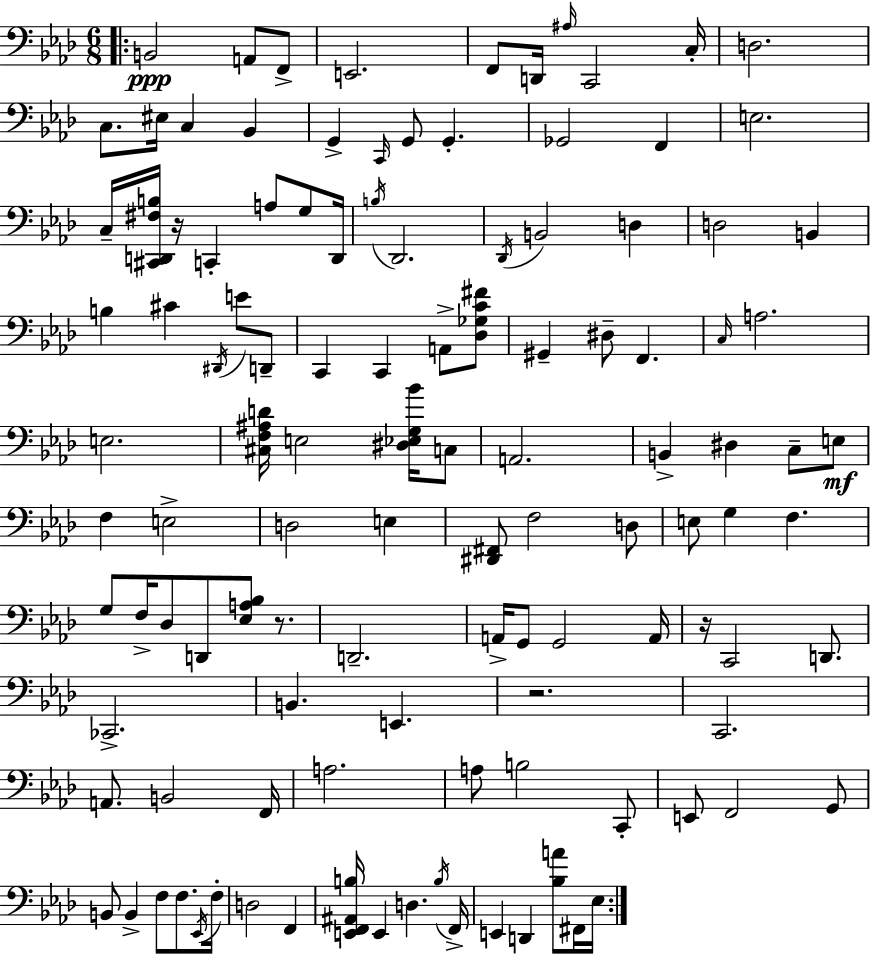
X:1
T:
M:6/8
L:1/8
K:Fm clef=bass
|: !ppp!=B,,4 =A,, !accent!F,, | =E,,6 | F,, =D,,/2 {^A,/2} C,,4 .C,/2 | =D,6 |
C,3/2 ^E,/2 C,2 B,,2 | !accent!G,,2 {C,,/2} G,, .G,,3 | _G,,4 F,,2 | =E,6 |
!tenuto!C,/2 [^C,,=D,,^F,=B,]/2 z/2 .=C,,2 =A, G, =D,,/2 | {/=B,/2} D,,6 | {/D,,/2} =B,,4 =D,2 | =D,4 =B,,2 |
=B,2 ^C2 {/^D,,/2} =E !tenuto!=D,, | C,,2 C,,2 !accent!=A,, [D,_G,C^F] | !tenuto!^G,,2 !tenuto!^D, F,,3 | {C,/2} =A,6 |
=E,6 | [^C,F,^A,=D]/2 =E,4 [^D,_E,G,B]/2 =C, | =A,,6 | !accent!=B,,2 ^D,2 !tenuto!C, !mf!=E, |
F,2 !accent!=E,4 | =D,4 =E,2 | [^D,,^F,,] =F,4 =D, | =E, G,2 F,3 |
G, !accent!F,/2 D, =D,, [E,=A,B,] z3/2 | !tenuto!=D,,6 | !accent!=A,,/2 G,, G,,4 =A,,/2 | z/2 C,,4 =D,,3/2 |
!accent!_C,,6 | =B,,3 =E,,3 | z6 | C,,6 |
=A,,3/2 =B,,4 F,,/2 | =A,6 | =A, =B,4 .C,, | =E,, F,,4 G,, |
=B,, !accent!=B,,2 F, F,3/2 {/E,,/2} .F,/2 | =D,4 F,,2 | [=E,,F,,^A,,=B,]/2 =E,,2 =D,3 {/=B,/2} !accent!F,,/2 | =E,,2 =D,,2 [B,=A] ^F,,/2 _E,/2 :|